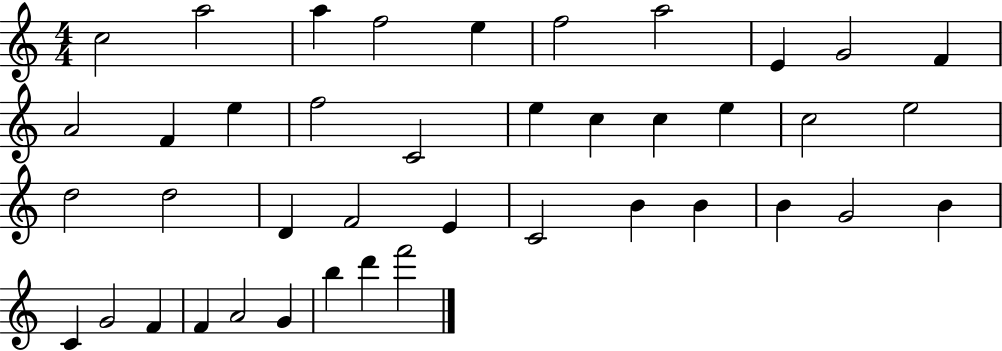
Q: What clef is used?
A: treble